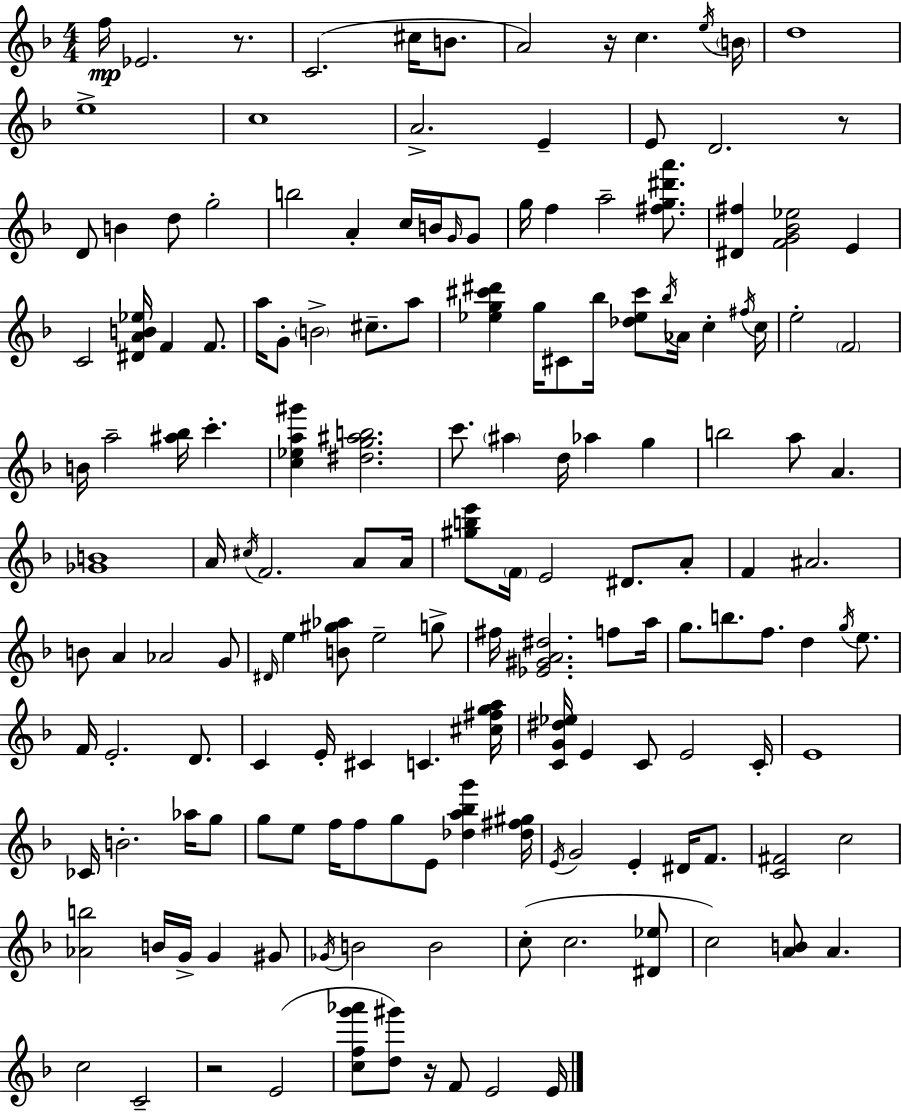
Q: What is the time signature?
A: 4/4